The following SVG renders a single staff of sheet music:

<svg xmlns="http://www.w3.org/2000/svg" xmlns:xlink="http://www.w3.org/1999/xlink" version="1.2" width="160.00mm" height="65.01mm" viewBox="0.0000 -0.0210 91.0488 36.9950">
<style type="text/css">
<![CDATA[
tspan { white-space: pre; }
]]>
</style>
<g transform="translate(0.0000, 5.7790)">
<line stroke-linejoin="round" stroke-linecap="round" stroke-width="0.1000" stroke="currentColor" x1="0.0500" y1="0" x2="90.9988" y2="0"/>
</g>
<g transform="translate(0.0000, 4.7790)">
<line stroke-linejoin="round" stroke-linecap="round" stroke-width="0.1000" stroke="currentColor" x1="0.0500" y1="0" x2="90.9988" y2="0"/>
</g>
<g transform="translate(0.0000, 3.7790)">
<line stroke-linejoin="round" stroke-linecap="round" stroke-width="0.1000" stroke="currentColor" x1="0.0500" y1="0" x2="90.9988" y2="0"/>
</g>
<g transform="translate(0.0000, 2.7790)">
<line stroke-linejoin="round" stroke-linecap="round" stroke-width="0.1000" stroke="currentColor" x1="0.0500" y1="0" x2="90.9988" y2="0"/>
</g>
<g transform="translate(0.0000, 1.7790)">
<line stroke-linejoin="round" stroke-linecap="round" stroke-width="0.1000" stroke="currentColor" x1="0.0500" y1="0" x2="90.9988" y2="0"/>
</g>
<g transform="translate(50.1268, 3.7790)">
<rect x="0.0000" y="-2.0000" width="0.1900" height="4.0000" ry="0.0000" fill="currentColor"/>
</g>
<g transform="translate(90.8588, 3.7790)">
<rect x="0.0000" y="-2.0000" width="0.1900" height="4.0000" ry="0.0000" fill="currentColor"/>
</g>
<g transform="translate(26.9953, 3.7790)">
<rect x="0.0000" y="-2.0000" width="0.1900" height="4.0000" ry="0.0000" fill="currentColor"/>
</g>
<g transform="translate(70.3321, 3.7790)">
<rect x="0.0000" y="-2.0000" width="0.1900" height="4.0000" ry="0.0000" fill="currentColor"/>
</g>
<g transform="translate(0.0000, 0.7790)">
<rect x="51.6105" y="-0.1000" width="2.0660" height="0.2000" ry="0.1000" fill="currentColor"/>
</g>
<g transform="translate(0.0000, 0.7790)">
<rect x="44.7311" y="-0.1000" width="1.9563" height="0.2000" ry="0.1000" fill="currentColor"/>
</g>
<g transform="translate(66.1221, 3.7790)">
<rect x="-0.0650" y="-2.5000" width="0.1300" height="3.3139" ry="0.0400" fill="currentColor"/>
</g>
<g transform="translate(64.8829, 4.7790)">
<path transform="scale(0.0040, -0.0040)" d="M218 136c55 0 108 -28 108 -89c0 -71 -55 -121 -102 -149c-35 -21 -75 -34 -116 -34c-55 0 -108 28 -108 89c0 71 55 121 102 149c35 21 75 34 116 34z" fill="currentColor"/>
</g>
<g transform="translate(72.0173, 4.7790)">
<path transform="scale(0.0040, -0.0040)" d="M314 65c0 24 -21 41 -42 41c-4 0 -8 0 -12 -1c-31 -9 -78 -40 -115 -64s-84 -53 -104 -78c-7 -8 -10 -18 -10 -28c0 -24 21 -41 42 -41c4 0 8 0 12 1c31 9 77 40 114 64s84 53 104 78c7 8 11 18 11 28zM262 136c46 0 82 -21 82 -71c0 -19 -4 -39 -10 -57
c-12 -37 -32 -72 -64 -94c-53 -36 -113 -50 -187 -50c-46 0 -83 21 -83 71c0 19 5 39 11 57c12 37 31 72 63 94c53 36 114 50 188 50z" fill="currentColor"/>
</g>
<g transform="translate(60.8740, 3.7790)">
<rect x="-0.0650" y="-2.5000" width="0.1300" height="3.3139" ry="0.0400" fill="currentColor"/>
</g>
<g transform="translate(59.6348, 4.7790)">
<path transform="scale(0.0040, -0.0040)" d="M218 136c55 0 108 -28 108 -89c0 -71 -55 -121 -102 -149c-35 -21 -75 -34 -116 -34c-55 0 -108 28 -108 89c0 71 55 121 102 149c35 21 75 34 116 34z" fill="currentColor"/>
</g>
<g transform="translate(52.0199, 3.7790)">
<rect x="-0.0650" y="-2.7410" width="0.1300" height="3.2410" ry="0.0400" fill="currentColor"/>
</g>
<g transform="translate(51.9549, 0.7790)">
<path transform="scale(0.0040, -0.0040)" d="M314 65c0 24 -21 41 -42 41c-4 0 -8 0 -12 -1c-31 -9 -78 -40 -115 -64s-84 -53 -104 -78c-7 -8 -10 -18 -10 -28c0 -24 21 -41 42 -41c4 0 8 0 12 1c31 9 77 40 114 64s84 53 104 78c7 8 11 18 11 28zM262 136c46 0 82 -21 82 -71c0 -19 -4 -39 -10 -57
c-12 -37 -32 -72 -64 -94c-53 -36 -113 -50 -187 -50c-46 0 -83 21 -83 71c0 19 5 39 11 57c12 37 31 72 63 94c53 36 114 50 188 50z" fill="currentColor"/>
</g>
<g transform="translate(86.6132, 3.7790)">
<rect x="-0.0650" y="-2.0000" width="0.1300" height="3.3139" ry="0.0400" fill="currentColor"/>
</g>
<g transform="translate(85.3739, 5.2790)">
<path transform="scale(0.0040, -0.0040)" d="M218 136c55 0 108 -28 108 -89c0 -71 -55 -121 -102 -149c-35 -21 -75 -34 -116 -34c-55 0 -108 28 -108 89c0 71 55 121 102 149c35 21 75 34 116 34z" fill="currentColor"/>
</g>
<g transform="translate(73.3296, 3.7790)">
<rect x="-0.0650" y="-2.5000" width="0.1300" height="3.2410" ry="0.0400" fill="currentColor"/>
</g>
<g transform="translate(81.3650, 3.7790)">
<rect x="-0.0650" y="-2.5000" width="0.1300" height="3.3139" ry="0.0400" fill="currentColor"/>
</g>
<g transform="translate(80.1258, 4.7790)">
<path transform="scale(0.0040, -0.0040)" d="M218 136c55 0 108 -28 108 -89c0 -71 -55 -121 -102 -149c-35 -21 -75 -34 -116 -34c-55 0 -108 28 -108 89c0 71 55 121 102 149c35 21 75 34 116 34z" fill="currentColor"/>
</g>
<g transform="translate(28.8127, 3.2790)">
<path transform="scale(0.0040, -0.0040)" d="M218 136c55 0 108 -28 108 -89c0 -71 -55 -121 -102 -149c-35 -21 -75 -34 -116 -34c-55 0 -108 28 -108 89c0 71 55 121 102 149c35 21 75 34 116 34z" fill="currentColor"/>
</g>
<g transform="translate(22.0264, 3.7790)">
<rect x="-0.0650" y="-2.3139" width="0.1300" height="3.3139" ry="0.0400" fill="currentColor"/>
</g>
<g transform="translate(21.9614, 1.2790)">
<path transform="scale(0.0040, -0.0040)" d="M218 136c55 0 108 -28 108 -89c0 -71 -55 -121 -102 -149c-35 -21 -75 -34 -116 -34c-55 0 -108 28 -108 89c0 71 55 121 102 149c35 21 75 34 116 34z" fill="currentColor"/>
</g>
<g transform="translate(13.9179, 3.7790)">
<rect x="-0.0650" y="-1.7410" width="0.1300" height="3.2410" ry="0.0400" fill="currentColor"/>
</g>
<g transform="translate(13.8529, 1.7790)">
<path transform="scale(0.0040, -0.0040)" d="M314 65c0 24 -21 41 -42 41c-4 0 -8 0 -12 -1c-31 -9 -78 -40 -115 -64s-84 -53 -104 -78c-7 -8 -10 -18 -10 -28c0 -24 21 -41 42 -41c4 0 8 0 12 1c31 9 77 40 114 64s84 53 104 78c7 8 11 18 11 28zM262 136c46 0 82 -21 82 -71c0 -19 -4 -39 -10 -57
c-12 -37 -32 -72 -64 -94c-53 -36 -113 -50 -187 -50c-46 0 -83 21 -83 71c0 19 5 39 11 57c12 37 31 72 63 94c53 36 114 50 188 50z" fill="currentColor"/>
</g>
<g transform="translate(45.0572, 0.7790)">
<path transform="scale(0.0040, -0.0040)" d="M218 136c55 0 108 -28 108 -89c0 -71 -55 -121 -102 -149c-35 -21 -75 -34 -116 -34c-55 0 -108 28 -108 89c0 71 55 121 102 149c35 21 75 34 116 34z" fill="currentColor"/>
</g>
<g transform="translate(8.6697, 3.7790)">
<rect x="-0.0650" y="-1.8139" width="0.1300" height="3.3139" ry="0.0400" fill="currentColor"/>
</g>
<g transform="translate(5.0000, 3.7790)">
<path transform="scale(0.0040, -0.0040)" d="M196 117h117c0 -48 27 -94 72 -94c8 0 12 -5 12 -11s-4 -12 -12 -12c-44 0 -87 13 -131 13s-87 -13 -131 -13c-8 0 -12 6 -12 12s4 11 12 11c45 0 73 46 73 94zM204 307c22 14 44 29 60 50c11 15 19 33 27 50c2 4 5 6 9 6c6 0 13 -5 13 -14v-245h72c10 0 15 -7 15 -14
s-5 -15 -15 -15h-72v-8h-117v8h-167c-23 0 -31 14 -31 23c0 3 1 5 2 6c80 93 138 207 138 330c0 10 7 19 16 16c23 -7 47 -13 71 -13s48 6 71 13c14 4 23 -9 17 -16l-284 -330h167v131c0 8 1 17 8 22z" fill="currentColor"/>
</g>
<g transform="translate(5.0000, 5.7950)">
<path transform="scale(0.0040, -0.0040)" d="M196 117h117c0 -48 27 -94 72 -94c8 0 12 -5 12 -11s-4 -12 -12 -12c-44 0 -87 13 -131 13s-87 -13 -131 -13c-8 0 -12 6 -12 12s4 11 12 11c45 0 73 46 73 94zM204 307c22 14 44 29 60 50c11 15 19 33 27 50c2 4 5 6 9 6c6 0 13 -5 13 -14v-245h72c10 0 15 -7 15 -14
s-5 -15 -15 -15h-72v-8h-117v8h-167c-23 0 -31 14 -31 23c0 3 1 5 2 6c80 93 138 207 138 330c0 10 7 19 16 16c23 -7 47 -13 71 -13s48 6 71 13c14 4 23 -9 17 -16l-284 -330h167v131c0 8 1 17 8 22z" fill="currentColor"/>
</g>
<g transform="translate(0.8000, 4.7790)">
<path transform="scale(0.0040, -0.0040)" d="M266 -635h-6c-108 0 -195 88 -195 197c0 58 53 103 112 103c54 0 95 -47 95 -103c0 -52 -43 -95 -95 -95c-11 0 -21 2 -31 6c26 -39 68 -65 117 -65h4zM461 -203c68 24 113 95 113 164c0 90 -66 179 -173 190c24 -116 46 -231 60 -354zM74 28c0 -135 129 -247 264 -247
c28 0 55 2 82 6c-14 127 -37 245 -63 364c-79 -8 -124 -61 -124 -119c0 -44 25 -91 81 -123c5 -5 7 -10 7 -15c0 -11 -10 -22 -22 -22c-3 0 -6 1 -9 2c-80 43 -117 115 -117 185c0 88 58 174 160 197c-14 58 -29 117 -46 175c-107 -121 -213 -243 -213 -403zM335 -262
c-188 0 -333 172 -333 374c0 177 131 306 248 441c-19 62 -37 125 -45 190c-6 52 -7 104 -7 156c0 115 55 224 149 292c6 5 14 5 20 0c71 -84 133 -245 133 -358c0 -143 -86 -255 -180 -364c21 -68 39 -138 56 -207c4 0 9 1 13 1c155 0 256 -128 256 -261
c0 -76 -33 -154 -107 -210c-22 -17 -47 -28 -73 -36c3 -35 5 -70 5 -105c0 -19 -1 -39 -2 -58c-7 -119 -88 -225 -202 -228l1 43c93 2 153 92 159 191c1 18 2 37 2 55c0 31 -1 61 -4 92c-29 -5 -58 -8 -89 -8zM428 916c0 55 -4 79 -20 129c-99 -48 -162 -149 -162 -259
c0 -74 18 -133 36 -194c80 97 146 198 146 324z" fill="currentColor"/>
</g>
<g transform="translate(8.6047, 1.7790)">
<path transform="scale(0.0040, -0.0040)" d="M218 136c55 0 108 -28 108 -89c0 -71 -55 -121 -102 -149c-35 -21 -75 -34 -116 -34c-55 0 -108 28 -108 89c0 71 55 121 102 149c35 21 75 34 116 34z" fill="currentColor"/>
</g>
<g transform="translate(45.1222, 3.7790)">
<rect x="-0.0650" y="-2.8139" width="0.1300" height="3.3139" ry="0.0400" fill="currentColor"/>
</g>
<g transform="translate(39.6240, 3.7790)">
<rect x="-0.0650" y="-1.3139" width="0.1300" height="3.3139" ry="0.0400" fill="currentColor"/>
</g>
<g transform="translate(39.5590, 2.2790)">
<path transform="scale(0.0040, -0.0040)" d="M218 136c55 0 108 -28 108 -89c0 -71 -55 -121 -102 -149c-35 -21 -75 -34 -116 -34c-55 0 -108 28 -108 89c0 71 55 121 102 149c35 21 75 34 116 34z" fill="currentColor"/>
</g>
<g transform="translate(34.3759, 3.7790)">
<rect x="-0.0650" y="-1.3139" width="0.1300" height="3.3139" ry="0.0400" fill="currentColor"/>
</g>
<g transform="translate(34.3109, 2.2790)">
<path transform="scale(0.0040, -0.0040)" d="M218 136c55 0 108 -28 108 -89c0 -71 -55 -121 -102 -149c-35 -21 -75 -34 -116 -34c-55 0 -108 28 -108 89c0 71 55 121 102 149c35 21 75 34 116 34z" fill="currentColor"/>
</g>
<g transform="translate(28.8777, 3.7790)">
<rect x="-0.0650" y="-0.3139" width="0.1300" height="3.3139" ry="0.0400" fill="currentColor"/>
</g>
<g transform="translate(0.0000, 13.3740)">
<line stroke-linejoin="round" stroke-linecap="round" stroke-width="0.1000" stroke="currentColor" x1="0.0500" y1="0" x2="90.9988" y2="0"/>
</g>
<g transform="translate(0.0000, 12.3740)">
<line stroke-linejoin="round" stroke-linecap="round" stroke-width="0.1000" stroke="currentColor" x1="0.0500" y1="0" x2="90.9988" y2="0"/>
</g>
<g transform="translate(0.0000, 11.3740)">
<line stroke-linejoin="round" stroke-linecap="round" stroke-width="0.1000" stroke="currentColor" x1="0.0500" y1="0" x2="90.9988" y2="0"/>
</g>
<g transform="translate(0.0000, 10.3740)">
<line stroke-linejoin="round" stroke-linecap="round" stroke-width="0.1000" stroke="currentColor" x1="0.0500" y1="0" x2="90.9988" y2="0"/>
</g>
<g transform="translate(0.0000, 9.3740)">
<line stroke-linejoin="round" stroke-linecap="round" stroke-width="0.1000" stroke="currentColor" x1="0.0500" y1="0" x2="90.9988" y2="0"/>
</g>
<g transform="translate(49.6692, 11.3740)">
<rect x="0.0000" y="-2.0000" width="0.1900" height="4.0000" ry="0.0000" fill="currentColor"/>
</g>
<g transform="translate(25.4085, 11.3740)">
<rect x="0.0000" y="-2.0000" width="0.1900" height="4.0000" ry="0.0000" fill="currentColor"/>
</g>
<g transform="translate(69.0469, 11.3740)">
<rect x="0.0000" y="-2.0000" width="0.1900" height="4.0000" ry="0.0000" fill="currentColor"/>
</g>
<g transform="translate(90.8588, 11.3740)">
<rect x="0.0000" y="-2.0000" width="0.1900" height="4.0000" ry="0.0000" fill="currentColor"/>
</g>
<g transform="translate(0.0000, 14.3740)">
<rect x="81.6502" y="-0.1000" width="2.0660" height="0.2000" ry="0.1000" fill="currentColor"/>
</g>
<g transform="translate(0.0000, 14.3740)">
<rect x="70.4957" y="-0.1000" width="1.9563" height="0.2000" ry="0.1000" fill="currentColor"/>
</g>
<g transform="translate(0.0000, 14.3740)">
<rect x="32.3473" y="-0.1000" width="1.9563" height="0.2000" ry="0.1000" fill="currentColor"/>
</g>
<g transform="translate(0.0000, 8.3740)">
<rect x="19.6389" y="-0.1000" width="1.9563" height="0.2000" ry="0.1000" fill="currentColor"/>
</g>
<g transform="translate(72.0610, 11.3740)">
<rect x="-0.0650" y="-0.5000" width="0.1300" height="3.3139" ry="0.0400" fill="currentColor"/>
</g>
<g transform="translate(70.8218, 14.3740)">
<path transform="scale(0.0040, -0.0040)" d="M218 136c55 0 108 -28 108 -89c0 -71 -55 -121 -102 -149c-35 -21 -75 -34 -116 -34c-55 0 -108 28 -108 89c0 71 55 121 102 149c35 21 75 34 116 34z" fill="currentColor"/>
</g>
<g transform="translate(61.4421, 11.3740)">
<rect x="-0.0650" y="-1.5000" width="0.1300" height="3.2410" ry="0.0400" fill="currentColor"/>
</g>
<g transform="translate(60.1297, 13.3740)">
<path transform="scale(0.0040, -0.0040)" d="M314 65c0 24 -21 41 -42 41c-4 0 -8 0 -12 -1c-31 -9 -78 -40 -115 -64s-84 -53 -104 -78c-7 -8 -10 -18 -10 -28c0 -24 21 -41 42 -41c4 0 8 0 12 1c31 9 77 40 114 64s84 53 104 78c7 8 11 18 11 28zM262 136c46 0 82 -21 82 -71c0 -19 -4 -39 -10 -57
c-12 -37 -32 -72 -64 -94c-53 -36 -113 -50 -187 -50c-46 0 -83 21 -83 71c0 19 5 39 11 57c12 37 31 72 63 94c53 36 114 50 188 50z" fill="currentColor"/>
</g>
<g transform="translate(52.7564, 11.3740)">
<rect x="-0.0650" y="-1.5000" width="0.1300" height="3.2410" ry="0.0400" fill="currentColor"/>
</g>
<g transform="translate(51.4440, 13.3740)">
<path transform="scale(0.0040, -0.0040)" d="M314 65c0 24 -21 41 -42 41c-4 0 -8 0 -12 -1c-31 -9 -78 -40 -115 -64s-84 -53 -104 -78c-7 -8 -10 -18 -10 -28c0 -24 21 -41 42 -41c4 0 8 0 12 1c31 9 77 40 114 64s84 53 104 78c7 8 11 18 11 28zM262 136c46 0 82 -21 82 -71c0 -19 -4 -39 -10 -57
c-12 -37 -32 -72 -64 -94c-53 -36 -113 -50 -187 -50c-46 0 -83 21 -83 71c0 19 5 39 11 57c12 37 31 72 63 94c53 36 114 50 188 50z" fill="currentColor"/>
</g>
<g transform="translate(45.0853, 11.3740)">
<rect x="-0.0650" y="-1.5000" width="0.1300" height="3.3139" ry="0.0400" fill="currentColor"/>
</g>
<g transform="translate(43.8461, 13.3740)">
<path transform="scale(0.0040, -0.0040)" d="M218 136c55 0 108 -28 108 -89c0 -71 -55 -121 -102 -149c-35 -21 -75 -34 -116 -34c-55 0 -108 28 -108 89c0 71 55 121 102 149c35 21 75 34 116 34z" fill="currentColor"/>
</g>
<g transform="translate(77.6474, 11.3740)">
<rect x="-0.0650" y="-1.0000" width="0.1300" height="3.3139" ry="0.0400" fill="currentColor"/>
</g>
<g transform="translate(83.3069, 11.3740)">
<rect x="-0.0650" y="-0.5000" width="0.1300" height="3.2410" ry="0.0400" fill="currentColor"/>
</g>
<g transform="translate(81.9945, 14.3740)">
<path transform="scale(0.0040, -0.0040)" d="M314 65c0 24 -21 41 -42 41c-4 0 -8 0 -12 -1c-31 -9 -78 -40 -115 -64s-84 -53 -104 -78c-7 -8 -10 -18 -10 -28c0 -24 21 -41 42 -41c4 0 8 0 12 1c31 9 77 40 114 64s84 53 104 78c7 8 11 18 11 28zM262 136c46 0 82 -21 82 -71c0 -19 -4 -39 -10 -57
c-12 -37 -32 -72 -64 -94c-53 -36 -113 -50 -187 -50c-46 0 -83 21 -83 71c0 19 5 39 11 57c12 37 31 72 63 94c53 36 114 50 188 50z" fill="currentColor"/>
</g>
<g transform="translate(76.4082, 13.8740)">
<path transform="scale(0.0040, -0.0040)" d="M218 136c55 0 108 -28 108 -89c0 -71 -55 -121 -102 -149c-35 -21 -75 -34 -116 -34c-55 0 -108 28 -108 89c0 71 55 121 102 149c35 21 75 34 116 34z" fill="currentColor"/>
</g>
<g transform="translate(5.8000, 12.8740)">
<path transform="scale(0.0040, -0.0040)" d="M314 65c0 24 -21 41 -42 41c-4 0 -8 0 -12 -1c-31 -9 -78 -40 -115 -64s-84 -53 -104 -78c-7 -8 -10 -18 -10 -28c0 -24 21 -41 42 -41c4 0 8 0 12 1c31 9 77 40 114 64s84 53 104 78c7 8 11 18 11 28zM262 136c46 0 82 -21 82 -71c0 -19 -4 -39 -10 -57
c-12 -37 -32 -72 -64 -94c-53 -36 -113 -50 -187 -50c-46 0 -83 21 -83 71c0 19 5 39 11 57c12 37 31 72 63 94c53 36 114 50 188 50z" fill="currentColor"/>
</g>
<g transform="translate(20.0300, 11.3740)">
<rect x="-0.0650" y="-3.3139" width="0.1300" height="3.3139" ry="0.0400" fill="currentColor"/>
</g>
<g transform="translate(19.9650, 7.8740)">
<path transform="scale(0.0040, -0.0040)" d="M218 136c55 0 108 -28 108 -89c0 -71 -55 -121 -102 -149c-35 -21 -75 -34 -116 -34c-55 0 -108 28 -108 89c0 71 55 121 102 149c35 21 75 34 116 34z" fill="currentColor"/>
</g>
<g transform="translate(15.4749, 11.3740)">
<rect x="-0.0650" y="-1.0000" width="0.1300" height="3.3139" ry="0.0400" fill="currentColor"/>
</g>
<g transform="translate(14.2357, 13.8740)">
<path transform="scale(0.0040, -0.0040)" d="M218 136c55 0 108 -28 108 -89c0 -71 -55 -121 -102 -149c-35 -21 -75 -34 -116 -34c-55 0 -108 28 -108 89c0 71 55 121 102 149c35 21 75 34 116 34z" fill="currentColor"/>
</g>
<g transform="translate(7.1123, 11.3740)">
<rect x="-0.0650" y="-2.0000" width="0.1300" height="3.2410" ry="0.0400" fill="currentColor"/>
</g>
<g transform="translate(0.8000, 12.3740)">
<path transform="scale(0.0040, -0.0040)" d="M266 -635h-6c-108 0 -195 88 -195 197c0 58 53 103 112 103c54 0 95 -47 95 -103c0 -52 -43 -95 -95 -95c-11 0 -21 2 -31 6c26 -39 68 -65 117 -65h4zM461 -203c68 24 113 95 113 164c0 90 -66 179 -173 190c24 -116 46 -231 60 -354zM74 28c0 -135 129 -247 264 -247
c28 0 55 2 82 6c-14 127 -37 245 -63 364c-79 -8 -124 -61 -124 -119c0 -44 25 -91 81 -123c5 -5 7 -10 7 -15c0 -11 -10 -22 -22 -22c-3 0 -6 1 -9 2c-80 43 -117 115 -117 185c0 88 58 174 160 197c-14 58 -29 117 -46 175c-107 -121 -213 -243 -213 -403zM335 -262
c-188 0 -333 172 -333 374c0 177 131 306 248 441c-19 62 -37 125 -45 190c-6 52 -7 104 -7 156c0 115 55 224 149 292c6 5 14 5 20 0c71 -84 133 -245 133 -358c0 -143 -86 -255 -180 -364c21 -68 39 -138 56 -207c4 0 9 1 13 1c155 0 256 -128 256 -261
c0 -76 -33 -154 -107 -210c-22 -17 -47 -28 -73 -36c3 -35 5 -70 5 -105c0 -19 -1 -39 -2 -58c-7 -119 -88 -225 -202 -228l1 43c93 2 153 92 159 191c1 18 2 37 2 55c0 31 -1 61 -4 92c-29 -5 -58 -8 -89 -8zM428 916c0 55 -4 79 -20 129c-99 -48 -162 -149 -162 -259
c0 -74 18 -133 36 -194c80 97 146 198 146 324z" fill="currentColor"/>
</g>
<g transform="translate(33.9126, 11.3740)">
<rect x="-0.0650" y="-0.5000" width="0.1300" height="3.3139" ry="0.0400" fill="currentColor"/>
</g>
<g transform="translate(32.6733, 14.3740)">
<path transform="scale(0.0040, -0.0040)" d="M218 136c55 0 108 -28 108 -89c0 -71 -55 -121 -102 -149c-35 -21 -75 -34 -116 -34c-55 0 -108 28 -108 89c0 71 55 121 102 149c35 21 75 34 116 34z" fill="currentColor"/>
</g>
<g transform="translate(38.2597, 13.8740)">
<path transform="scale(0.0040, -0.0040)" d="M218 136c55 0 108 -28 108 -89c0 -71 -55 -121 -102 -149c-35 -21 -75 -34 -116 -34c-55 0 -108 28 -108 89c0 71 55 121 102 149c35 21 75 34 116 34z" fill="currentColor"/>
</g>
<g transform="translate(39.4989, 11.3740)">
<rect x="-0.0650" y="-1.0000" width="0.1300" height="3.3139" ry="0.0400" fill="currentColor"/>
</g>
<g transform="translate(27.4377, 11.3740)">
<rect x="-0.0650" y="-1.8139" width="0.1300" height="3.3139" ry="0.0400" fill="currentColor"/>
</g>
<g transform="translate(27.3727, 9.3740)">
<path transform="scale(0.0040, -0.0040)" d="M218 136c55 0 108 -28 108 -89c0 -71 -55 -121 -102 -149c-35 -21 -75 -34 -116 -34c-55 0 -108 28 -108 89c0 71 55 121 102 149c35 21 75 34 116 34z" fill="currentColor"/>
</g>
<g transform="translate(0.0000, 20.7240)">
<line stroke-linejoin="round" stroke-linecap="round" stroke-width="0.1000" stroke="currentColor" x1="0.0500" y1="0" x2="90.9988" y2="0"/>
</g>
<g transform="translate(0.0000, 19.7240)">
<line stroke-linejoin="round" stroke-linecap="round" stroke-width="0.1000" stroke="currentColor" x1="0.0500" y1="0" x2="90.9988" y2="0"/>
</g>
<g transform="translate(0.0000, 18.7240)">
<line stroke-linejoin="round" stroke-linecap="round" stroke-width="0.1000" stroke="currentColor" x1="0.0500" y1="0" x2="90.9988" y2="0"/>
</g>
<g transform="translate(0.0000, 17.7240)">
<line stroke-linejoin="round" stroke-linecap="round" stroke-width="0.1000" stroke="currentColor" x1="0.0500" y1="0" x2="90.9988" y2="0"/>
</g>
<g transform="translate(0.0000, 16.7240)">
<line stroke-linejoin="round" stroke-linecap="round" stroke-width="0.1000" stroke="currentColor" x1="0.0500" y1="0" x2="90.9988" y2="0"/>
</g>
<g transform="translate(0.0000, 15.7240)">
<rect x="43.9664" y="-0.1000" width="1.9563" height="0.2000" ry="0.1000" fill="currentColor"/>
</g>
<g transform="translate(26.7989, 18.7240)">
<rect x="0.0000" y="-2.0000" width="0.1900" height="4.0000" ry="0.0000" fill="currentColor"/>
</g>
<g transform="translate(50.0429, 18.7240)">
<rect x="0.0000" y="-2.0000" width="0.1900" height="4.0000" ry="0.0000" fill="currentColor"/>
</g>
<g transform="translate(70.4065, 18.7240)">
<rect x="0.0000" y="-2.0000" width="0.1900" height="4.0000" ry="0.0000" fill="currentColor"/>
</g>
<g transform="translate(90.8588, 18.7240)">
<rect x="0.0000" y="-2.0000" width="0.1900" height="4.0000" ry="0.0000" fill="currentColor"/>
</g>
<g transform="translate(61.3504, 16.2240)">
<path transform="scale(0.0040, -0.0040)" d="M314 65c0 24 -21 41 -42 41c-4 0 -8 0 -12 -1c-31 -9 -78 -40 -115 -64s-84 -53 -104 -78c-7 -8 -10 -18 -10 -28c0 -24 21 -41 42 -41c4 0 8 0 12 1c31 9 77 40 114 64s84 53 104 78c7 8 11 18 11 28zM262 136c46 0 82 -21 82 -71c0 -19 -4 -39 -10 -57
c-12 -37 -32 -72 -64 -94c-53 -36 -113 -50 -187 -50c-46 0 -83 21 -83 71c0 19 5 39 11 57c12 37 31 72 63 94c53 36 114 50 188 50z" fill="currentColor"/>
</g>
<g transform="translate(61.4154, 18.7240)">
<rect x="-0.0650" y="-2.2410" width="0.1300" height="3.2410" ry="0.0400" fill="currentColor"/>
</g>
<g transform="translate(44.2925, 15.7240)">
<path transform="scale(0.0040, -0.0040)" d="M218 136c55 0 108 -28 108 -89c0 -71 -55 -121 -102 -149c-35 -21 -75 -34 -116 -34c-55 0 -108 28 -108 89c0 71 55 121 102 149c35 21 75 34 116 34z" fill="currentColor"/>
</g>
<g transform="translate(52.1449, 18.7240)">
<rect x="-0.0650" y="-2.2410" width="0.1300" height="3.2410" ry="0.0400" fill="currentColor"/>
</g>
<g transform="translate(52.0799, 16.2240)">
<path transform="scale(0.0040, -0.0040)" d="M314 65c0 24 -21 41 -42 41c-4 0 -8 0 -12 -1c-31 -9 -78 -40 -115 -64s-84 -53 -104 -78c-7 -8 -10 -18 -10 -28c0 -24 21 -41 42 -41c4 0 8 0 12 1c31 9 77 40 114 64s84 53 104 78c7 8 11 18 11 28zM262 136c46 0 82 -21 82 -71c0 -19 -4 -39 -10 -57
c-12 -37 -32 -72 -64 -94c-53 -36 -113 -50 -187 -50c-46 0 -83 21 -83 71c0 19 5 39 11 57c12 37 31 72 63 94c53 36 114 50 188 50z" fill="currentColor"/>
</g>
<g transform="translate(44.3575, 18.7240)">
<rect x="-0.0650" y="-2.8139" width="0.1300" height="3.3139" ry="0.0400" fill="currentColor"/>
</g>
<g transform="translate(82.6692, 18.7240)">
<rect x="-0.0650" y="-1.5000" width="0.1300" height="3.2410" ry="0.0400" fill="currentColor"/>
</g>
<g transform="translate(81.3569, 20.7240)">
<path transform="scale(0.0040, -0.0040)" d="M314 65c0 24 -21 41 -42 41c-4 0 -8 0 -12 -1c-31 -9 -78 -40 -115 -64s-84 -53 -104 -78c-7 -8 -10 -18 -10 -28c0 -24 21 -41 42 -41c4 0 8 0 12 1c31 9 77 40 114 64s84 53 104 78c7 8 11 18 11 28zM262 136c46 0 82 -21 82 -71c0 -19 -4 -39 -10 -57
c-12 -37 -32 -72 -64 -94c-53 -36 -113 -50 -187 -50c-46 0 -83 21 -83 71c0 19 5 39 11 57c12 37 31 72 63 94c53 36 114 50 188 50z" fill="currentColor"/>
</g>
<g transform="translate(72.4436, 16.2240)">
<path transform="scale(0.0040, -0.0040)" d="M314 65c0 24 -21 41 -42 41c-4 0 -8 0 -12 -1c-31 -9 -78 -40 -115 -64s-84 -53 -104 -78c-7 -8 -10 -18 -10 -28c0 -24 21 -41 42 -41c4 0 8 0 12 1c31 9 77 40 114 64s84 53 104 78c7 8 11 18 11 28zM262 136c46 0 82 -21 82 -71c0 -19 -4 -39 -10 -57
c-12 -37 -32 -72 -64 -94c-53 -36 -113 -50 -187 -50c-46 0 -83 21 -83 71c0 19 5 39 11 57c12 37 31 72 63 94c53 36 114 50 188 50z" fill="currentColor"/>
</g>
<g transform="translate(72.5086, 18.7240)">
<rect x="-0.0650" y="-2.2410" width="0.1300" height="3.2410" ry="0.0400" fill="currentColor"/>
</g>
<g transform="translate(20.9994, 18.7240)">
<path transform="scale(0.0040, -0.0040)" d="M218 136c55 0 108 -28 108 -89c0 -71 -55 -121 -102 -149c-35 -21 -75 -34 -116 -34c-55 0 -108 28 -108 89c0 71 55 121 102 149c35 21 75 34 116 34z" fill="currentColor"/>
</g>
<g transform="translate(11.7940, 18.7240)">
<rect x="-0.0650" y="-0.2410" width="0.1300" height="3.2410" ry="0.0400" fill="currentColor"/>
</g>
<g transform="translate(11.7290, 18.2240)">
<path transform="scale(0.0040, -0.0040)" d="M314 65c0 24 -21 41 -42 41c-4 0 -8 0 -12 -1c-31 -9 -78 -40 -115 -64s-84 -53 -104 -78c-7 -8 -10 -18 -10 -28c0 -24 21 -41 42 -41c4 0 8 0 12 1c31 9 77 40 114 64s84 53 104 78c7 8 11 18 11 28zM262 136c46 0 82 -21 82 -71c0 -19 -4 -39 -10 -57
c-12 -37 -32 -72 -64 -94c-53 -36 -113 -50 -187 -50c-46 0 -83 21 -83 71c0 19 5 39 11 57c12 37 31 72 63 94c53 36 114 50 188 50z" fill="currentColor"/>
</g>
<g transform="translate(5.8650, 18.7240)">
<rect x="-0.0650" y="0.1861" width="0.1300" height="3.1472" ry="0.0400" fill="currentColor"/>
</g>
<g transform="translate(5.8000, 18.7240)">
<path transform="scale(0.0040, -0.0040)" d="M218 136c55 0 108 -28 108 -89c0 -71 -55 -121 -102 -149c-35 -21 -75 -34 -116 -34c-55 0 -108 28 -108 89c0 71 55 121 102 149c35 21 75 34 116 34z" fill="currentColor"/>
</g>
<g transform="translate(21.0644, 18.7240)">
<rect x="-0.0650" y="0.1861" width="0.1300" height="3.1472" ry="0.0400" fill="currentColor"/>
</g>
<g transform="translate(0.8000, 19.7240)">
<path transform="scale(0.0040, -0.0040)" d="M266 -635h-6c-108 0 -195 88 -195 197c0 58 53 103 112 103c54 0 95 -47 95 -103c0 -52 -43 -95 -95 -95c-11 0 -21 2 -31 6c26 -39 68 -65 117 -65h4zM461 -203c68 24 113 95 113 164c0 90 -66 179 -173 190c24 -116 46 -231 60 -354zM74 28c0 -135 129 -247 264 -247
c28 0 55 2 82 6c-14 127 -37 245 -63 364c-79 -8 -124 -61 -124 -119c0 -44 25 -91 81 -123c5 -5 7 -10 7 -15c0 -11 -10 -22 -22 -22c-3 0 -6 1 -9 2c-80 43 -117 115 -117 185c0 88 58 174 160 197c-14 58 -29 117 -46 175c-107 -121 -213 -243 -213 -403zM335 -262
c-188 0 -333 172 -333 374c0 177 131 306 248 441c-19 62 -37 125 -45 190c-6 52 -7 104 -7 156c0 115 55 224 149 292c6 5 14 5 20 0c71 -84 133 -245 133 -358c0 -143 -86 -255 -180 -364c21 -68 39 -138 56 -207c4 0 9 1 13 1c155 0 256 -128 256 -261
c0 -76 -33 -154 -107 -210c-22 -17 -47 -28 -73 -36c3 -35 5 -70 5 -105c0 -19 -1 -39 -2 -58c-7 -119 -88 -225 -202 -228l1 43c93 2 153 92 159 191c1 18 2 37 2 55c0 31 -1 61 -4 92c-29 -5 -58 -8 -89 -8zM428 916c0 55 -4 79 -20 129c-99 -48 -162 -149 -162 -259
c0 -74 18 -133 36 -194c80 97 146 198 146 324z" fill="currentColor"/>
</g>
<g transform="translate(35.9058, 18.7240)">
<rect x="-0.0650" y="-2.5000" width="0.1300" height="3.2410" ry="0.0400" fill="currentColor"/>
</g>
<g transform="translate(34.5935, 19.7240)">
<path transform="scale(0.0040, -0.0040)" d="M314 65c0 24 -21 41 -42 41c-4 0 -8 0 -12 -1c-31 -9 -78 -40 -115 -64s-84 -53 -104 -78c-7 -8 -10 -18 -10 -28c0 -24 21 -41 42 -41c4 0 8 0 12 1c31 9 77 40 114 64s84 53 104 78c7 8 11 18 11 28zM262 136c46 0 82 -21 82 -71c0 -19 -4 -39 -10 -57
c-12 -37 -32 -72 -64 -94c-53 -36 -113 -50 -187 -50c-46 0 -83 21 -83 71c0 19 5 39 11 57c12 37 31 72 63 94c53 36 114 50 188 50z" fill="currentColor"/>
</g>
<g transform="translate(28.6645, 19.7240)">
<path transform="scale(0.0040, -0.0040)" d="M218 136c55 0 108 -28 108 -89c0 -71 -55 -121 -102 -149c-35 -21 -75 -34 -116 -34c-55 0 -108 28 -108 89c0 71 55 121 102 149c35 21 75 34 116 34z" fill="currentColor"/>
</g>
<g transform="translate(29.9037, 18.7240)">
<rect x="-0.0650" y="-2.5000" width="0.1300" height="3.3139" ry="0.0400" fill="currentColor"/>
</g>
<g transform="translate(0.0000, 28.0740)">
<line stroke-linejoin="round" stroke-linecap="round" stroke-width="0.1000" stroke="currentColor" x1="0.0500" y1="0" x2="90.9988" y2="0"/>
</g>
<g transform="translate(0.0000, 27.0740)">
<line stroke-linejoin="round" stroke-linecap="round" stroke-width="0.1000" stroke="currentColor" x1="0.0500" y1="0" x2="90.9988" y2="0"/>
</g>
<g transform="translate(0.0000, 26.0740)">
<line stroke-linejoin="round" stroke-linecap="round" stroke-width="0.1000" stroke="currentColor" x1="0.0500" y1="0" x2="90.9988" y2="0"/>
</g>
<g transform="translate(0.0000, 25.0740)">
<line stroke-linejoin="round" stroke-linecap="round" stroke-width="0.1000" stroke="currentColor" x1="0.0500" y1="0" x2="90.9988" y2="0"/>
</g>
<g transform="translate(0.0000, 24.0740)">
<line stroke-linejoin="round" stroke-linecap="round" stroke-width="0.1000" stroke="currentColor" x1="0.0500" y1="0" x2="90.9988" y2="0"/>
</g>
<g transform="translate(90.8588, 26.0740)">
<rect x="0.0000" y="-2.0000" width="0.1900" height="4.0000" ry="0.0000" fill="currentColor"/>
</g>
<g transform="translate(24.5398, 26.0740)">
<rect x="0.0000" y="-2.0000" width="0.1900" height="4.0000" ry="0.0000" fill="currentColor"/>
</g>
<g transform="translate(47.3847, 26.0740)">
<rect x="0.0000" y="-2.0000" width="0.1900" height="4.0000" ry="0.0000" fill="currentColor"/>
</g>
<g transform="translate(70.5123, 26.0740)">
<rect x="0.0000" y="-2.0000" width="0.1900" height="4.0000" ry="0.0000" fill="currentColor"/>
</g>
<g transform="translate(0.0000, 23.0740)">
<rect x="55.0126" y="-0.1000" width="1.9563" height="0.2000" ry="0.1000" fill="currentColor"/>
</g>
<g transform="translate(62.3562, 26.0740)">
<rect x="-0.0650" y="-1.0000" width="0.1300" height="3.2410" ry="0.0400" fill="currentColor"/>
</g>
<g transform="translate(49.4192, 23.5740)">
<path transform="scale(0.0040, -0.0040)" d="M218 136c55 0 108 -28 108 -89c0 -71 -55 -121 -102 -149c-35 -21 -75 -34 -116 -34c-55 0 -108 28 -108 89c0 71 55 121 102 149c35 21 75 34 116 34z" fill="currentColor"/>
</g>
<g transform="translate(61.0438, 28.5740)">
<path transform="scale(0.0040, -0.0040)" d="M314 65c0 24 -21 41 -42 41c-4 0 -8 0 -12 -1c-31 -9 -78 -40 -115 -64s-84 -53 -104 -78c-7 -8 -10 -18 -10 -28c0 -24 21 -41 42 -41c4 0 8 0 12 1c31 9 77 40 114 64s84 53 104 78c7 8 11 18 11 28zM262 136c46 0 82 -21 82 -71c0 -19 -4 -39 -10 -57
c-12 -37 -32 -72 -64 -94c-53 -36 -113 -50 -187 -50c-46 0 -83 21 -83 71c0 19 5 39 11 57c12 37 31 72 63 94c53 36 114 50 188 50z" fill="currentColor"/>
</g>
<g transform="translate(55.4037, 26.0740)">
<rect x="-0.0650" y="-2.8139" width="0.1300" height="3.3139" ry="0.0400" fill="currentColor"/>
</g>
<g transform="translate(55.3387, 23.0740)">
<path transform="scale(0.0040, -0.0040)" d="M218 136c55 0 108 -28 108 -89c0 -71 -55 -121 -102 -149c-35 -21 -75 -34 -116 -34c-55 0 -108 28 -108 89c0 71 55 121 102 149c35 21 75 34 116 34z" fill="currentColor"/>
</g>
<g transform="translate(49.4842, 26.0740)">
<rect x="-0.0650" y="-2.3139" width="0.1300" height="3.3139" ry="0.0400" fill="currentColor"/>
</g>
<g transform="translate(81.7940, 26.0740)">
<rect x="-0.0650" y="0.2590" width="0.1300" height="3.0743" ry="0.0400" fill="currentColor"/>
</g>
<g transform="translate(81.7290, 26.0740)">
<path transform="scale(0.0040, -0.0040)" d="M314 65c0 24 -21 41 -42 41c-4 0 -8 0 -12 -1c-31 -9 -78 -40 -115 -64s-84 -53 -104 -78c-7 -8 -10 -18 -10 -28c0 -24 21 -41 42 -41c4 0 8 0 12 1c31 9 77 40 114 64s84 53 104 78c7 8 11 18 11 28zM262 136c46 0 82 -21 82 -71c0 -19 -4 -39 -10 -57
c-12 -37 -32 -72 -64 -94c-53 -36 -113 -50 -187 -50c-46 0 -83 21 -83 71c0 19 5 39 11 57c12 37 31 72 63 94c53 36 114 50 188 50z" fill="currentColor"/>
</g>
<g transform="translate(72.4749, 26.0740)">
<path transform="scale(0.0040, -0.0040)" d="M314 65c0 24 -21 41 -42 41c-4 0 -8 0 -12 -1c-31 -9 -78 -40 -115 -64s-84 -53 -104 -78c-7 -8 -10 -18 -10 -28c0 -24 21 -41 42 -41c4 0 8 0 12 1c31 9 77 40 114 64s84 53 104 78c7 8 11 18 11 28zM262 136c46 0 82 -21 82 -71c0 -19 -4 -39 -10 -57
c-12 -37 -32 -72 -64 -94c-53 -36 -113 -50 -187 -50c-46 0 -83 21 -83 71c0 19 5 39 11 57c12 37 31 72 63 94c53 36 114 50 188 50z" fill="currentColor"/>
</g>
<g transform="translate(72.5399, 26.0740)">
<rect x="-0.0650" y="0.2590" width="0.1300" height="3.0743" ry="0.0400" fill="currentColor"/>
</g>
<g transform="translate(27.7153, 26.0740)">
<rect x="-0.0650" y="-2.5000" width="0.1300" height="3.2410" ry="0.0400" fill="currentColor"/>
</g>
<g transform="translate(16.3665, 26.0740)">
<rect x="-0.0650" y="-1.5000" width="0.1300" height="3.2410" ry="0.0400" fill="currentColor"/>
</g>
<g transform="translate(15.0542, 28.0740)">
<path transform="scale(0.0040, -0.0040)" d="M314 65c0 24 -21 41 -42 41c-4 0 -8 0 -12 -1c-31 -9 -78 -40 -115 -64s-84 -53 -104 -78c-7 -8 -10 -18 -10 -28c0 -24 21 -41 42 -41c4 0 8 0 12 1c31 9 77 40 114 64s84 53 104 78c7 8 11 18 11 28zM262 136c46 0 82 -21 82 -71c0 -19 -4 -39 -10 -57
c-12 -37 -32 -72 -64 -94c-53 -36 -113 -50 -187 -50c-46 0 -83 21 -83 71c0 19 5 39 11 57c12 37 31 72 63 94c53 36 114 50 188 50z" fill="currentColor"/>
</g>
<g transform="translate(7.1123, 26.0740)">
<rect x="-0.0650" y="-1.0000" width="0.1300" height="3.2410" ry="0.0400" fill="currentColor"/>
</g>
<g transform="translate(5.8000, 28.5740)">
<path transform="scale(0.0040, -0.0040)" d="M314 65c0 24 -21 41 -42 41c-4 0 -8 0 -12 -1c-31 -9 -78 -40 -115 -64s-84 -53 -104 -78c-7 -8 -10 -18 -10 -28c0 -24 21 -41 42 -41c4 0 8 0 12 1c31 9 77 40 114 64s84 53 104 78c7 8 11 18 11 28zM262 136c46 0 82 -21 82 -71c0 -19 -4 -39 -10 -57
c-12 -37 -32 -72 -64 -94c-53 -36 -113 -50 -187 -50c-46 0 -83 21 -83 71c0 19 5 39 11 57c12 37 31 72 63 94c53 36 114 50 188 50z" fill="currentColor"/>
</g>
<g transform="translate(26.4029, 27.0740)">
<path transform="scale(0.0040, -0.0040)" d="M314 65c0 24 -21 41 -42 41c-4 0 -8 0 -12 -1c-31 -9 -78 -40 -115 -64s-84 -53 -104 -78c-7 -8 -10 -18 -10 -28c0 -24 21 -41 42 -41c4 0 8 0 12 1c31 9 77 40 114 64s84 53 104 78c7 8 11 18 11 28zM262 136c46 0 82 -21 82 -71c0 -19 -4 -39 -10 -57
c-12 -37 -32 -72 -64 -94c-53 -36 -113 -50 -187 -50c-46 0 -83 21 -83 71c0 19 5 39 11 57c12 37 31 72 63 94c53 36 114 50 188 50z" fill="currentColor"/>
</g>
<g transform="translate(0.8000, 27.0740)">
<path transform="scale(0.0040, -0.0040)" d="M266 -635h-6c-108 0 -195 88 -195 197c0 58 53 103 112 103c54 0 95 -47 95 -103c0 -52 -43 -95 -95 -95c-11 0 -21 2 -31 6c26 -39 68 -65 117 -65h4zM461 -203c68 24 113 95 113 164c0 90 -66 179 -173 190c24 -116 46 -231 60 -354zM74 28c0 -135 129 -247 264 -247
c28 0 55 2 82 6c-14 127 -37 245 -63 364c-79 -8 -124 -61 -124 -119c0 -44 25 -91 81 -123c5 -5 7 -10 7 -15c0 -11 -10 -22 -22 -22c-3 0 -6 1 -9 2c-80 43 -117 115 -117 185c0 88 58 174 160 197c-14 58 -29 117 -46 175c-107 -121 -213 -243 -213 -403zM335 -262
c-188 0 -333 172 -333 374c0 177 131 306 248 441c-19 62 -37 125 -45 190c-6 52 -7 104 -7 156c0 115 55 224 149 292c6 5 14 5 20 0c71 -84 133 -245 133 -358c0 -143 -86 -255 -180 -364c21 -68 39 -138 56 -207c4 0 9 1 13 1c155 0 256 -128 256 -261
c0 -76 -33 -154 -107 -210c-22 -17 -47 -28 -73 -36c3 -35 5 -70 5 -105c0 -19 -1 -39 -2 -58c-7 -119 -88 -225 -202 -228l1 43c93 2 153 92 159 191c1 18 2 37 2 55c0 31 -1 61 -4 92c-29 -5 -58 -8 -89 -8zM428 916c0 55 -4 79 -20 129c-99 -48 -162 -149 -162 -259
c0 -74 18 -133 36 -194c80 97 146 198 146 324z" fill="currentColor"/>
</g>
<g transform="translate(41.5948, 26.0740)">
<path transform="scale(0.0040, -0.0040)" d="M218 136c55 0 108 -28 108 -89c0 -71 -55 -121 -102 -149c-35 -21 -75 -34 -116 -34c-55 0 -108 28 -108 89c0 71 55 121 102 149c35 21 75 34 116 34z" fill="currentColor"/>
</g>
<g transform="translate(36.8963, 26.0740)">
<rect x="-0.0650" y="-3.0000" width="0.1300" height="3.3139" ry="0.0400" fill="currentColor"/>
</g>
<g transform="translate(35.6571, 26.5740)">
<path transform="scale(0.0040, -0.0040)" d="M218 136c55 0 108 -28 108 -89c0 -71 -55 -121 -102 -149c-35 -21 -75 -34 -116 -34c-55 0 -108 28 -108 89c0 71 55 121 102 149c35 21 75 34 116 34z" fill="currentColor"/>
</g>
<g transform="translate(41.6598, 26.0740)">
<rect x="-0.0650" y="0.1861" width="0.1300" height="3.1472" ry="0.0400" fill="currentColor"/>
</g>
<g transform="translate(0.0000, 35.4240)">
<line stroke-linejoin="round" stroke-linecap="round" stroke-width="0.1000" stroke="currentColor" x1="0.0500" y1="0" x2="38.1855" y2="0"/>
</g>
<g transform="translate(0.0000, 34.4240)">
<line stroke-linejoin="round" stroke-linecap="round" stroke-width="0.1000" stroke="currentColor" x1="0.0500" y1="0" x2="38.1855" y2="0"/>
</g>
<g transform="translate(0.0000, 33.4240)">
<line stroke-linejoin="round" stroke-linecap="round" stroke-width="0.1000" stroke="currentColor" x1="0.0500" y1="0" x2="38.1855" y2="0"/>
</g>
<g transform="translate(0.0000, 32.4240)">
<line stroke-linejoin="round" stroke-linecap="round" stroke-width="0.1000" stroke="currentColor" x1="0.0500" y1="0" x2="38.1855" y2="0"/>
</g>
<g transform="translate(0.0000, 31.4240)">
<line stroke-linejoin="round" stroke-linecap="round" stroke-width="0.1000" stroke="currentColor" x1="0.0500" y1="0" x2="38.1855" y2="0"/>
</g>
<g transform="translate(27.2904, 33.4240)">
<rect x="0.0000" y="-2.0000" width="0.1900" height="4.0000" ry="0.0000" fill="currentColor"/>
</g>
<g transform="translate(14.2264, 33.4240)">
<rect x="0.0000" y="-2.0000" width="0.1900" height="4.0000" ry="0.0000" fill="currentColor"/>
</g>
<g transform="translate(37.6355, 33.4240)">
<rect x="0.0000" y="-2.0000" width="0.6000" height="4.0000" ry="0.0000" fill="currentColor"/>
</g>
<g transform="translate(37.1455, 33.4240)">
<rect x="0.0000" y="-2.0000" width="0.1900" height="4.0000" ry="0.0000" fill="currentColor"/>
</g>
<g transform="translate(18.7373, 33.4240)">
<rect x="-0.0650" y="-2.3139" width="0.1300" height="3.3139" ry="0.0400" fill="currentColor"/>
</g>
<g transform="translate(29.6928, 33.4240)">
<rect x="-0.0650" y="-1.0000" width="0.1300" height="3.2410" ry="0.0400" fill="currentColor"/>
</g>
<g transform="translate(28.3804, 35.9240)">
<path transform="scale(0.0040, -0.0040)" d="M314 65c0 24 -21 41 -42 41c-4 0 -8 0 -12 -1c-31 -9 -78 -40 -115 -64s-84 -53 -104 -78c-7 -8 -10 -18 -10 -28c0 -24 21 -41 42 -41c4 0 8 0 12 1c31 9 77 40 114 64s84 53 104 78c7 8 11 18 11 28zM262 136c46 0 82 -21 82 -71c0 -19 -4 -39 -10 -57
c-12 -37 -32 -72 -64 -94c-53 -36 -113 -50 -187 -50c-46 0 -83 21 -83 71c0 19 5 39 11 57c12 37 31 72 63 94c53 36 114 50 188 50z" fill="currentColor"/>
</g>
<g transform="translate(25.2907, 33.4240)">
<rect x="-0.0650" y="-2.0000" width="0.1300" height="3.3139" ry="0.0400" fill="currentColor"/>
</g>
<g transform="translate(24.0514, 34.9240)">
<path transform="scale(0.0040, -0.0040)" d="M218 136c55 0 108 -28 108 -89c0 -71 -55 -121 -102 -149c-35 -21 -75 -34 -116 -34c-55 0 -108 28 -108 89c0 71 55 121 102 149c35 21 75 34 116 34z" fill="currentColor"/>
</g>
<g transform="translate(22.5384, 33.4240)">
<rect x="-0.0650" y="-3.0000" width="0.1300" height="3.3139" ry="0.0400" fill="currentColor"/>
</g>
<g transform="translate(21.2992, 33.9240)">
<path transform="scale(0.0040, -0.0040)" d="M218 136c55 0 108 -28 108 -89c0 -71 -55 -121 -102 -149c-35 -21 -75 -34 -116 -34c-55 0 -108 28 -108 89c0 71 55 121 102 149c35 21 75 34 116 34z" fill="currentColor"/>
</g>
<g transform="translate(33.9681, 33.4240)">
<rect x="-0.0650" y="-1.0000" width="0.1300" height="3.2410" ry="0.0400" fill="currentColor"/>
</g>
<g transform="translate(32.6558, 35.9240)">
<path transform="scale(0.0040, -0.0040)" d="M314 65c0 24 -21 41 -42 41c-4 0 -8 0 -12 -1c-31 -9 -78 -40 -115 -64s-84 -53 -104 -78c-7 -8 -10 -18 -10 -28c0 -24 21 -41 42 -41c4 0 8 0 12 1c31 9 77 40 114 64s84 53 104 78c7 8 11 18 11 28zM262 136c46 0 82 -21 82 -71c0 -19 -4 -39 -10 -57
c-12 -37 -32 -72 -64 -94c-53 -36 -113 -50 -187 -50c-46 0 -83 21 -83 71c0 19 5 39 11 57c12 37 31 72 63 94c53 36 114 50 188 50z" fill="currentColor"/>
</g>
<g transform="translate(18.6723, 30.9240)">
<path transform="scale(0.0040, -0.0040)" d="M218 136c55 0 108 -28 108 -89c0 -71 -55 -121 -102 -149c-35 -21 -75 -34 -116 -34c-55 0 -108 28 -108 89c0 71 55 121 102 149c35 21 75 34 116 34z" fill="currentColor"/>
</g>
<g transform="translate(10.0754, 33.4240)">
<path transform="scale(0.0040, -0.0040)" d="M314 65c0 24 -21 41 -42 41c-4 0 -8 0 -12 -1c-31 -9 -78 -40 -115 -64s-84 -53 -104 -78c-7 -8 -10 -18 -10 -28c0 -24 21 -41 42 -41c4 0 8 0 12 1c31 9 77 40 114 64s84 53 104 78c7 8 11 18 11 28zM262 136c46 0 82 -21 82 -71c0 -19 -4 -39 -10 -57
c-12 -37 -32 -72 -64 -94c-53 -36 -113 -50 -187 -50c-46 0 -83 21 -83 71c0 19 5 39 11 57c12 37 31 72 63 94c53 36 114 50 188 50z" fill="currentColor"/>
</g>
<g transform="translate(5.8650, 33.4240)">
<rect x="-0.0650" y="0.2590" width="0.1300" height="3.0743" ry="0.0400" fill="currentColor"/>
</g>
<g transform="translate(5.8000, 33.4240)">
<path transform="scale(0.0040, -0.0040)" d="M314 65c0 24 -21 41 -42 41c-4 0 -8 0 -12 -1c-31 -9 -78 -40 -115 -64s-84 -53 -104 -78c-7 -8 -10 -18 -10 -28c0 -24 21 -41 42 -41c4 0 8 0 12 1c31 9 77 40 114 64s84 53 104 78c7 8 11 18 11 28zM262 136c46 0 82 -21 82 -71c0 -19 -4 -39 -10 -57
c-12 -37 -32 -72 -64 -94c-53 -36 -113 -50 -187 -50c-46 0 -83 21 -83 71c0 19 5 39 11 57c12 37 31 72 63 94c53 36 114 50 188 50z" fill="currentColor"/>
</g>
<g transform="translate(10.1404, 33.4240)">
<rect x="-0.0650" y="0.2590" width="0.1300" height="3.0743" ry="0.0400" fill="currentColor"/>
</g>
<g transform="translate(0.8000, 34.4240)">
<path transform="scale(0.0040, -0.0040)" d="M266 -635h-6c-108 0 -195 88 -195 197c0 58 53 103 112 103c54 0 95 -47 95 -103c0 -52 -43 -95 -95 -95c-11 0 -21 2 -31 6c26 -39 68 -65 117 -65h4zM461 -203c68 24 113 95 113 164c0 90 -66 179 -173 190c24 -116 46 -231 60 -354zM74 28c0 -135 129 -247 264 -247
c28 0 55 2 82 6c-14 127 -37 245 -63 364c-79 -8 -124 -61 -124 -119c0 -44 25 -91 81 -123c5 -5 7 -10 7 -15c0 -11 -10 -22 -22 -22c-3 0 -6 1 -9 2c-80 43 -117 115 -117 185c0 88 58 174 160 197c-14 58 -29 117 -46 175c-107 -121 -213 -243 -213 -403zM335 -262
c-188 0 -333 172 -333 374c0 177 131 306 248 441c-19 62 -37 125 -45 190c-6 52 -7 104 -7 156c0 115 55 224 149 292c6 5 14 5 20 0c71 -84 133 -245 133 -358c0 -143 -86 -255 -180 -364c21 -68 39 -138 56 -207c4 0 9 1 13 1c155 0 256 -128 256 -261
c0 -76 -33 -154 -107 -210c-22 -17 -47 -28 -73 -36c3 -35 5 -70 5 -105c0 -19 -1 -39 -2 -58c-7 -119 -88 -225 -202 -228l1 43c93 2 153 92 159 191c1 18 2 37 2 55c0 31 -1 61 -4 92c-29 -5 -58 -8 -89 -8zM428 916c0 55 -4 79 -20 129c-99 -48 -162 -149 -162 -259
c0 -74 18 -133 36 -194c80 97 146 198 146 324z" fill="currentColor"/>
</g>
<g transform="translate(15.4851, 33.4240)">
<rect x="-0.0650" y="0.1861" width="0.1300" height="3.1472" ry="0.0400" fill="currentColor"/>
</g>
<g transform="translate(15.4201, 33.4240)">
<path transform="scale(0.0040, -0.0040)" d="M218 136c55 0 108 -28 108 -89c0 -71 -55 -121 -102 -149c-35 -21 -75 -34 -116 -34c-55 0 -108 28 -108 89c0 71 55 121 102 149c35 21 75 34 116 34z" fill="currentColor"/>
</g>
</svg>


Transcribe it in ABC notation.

X:1
T:
M:4/4
L:1/8
K:C
f2 f4 g2 | c2 e2 e2 a2 | a4 G2 G2 | G4 G2 F2 |
F4 D2 b2 | f2 C2 D2 E2 | E4 E4 | C2 D2 C4 |
B2 c4 B2 | G2 G4 a2 | g4 g4 | g4 E4 |
D4 E4 | G4 A2 B2 | g2 a2 D4 | B4 B4 |
B4 B4 | B2 g2 A2 F2 | D4 D4 |]